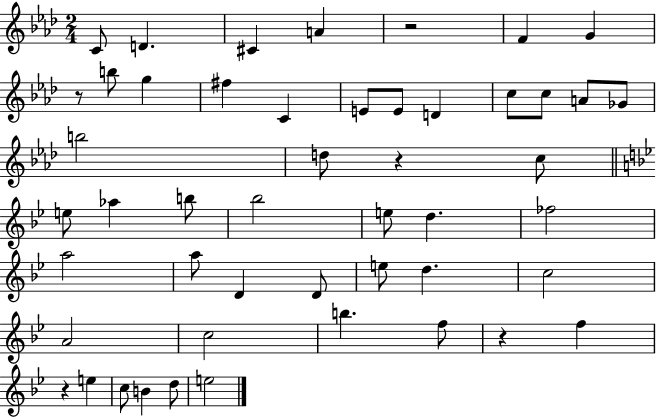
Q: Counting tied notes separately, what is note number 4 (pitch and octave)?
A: A4